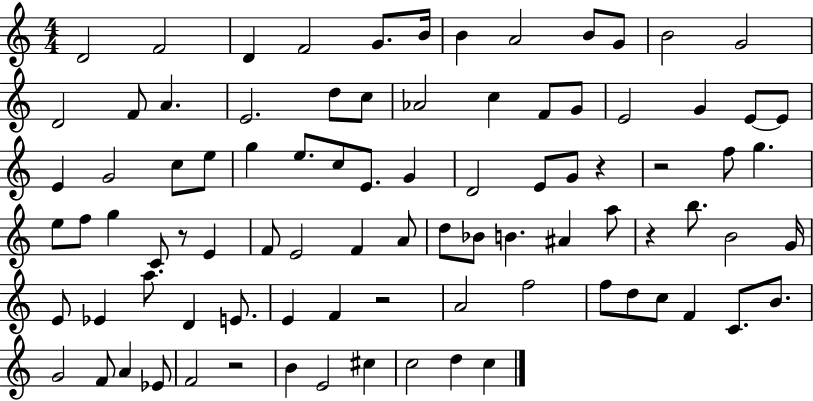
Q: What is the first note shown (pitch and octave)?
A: D4